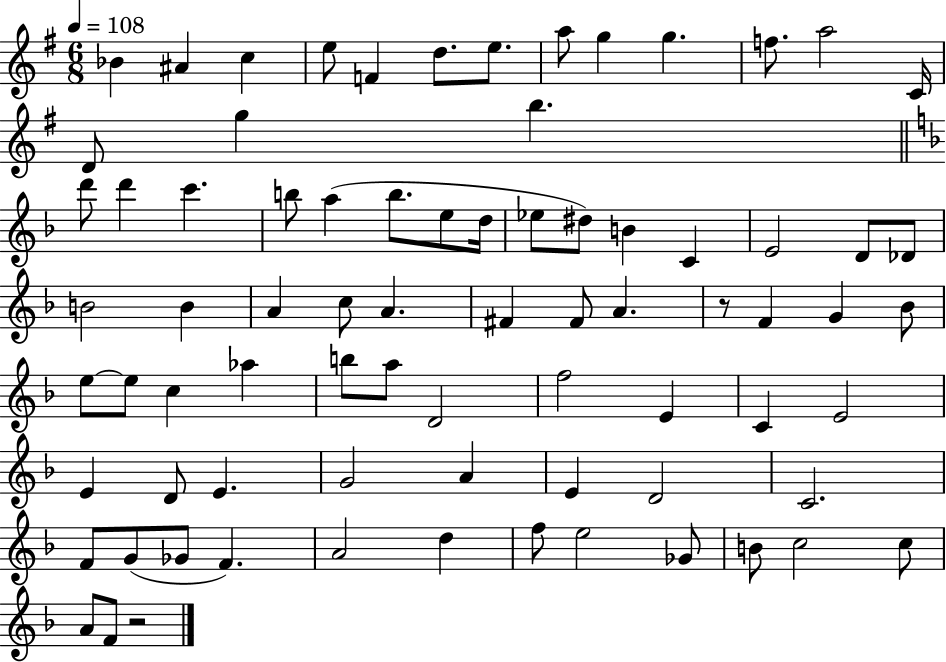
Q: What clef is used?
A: treble